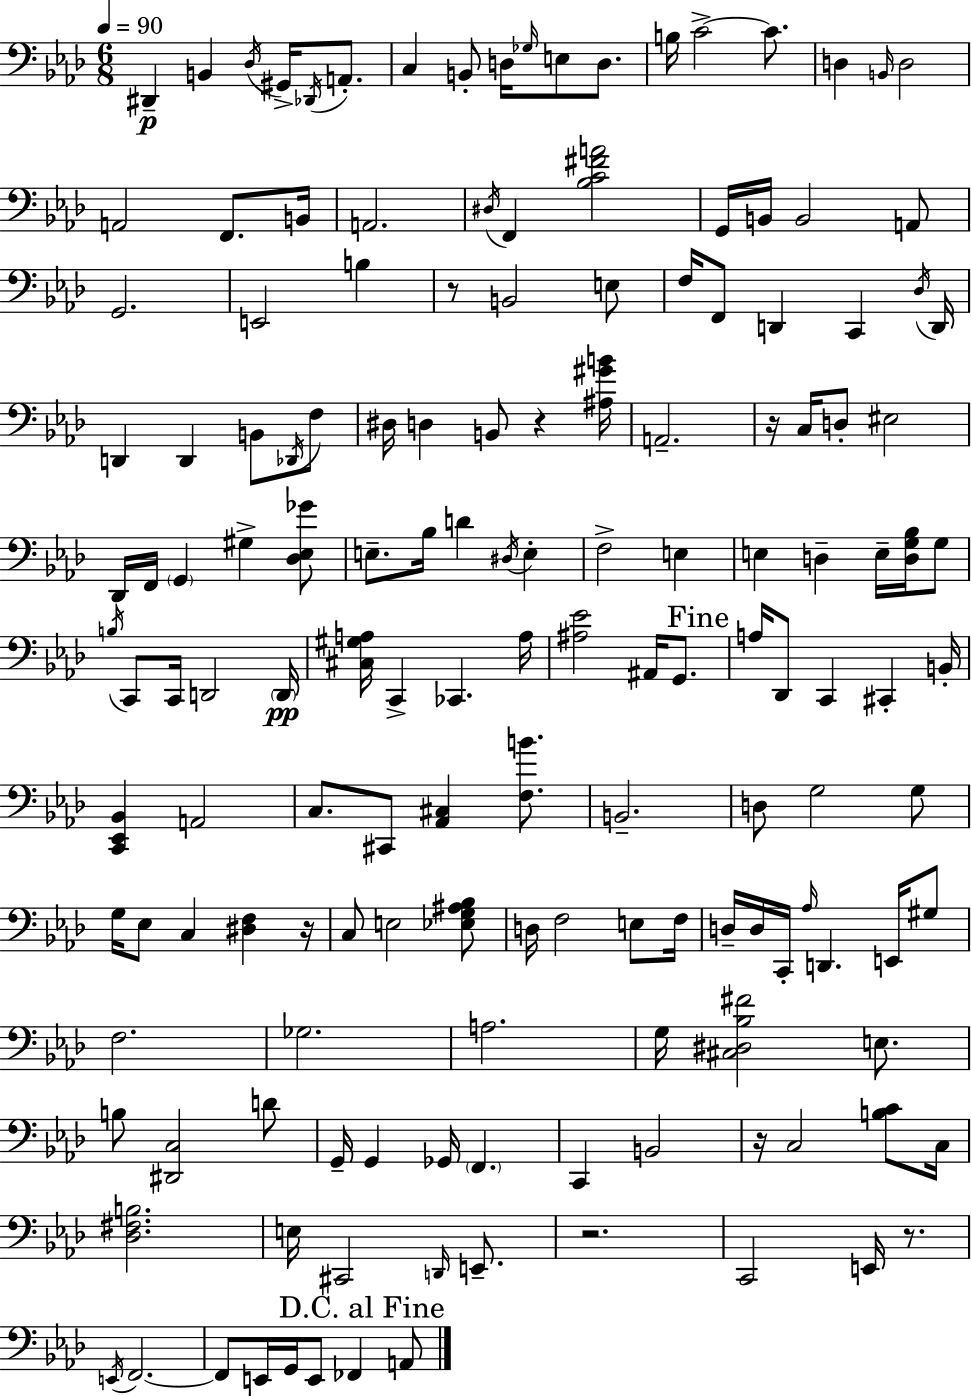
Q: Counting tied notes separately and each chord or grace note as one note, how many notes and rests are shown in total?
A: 155